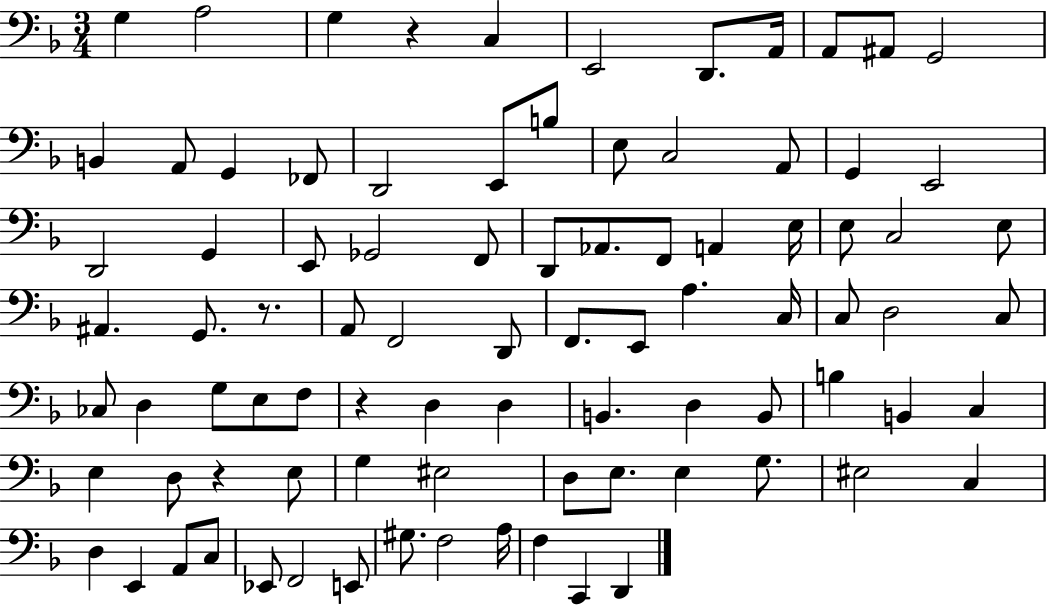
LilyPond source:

{
  \clef bass
  \numericTimeSignature
  \time 3/4
  \key f \major
  g4 a2 | g4 r4 c4 | e,2 d,8. a,16 | a,8 ais,8 g,2 | \break b,4 a,8 g,4 fes,8 | d,2 e,8 b8 | e8 c2 a,8 | g,4 e,2 | \break d,2 g,4 | e,8 ges,2 f,8 | d,8 aes,8. f,8 a,4 e16 | e8 c2 e8 | \break ais,4. g,8. r8. | a,8 f,2 d,8 | f,8. e,8 a4. c16 | c8 d2 c8 | \break ces8 d4 g8 e8 f8 | r4 d4 d4 | b,4. d4 b,8 | b4 b,4 c4 | \break e4 d8 r4 e8 | g4 eis2 | d8 e8. e4 g8. | eis2 c4 | \break d4 e,4 a,8 c8 | ees,8 f,2 e,8 | gis8. f2 a16 | f4 c,4 d,4 | \break \bar "|."
}